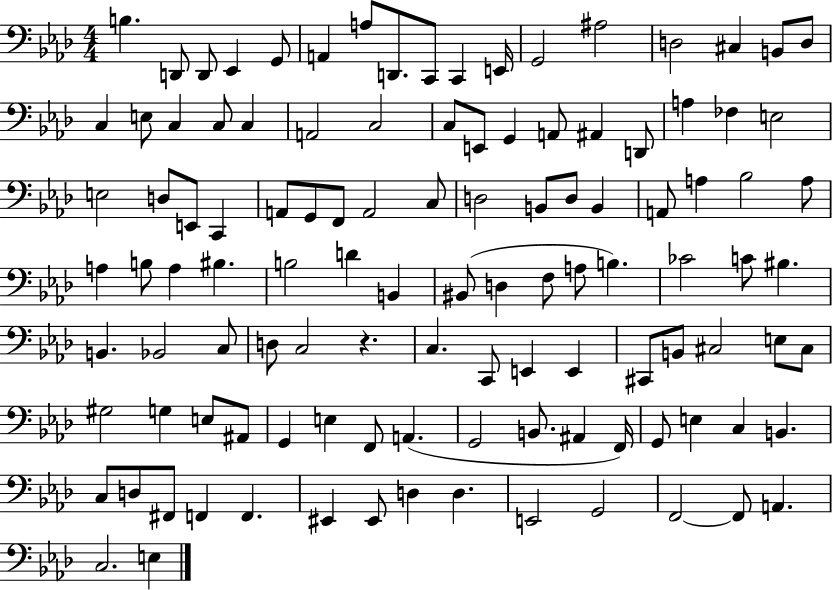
X:1
T:
M:4/4
L:1/8
K:Ab clef=bass
=B,3 =D,, =D,, E,,2 G,, | =A,,2 =A, =D,,3/2 C,, C,,2 =E,,/2 | G,,4 ^A,4 | =D,4 ^C,2 =B,, =D, |
C,2 =E, C,2 C, C,2 | =A,,4 C,4 | C, =E,, G,,2 =A,, ^A,,2 =D,, | =A,2 _F,2 =E,4 |
=E,4 =D, =E,, C,,2 | =A,, G,, F,, =A,,4 C, | =D,4 =B,, =D, =B,,2 | =A,, =A,2 B,4 =A, |
=A,2 =B, =A,2 ^B,3 | =B,4 =D2 =B,,2 | (^B,, =D,2 F, =A, =B,3) | _C4 =C ^B,3 |
=B,,3 _B,,4 C, | =D, C,4 z3 | C,3 C,, =E,,2 =E,,2 | ^C,, =B,, ^C,4 =E, ^C, |
^G,4 =G,2 =E, ^A,, | G,,2 =E,2 F,, (=A,,3 | G,,4 =B,,3/2 ^A,,2 F,,/2) | G,, =E,2 C,2 =B,,3 |
C, =D, ^F,, =F,,2 =F,,3 | ^E,,2 ^E,, =D,2 =D,3 | =E,,4 G,,4 | F,,4- F,, =A,,3 |
C,6 =E,2 |]